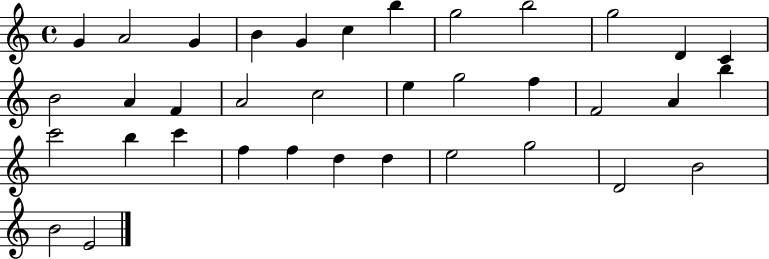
{
  \clef treble
  \time 4/4
  \defaultTimeSignature
  \key c \major
  g'4 a'2 g'4 | b'4 g'4 c''4 b''4 | g''2 b''2 | g''2 d'4 c'4 | \break b'2 a'4 f'4 | a'2 c''2 | e''4 g''2 f''4 | f'2 a'4 b''4 | \break c'''2 b''4 c'''4 | f''4 f''4 d''4 d''4 | e''2 g''2 | d'2 b'2 | \break b'2 e'2 | \bar "|."
}